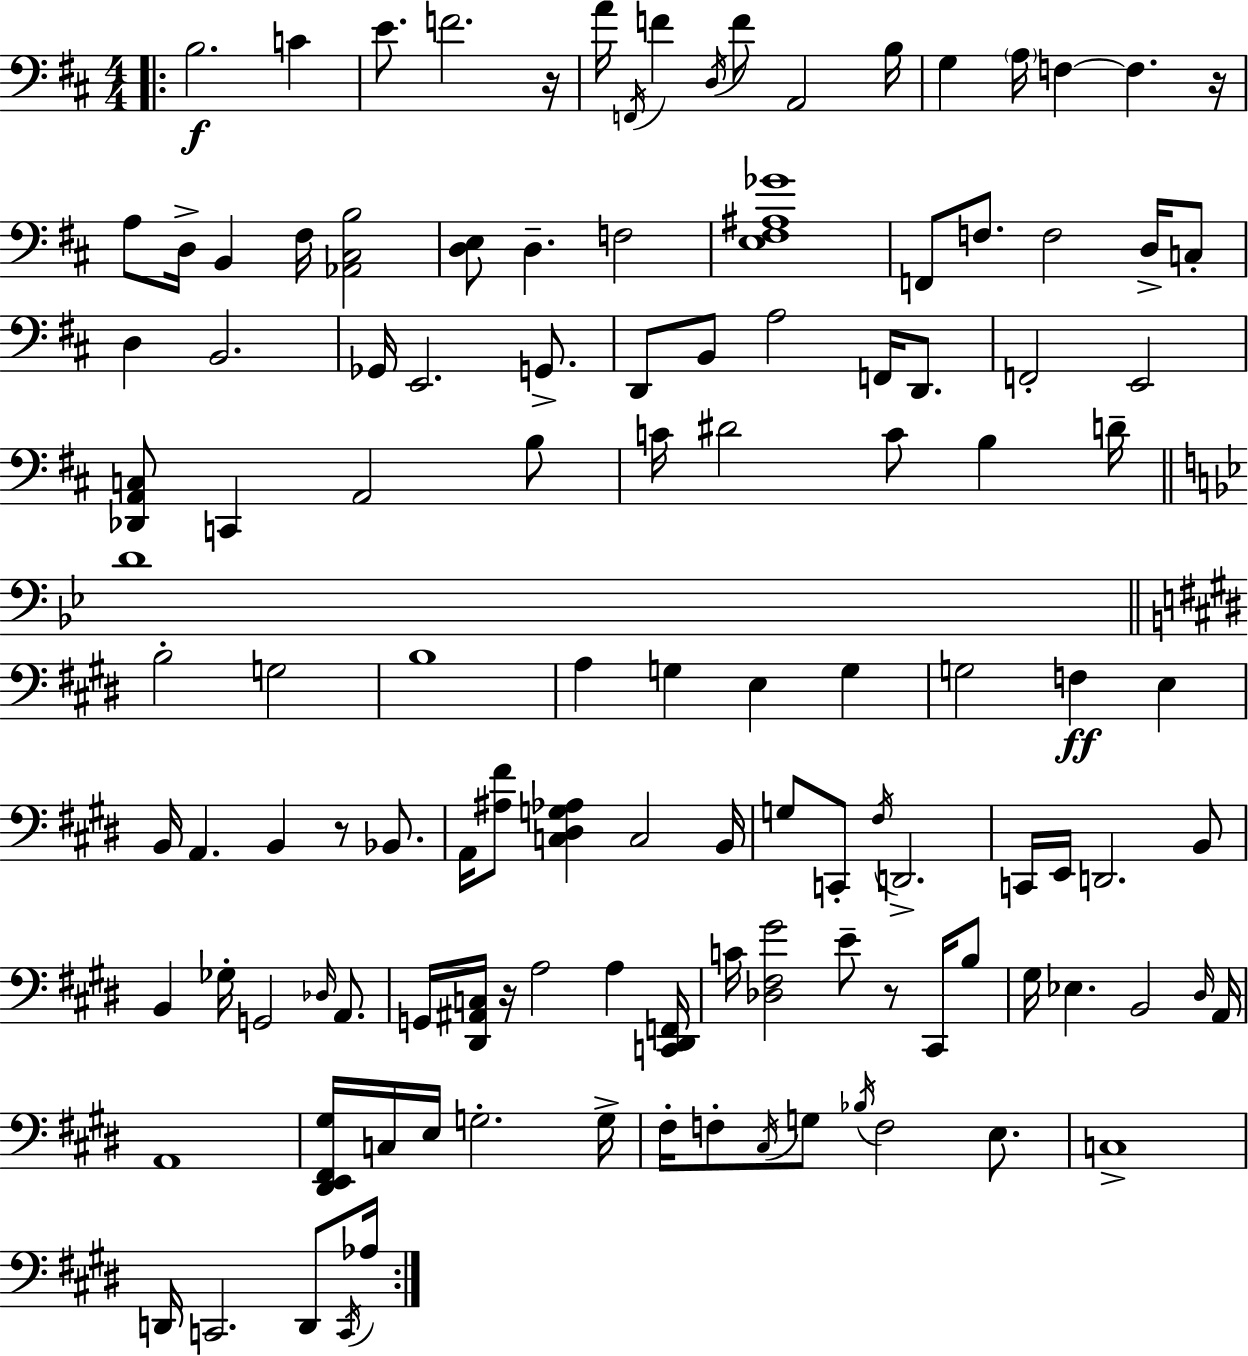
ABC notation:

X:1
T:
M:4/4
L:1/8
K:D clef=bass
|: !f!B,6 =C2 | E3/2 =F6 z/2 | A/2 {/=F,,/2} =F2 {/D,/2} =F A,,4 B,/2 | G,2 A,/2 =F,2- =F,3 z/2 |
A, !accent!D,/2 B,,2 F,/2 [_A,,C,B,]4 | [D,E,] !tenuto!D,3 =F,4 | [E,F,^A,_G]8 | =F,, =F,3/2 =F,4 !accent!D,/2 .=C, |
D,2 B,,6 | _G,,/2 E,,6 !accent!=G,,3/2 | D,, B,, A,4 =F,,/2 D,,3/2 | .=F,,4 E,,4 |
[_D,,A,,=C,] =C,,2 A,,4 B, | =C/2 ^D4 =C B,2 !tenuto!=D/2 ||
K:Bb clef=bass
D8 ||
K:E clef=bass
.B,4 =G,4 | B,8 | A,2 =G,2 E,2 =G,2 | =G,4 !ff!=F,2 E,2 |
B,,/2 A,,3 B,,2 z _B,,3/2 | A,,/2 [^A,F] [=C,D,=G,_A,]2 =C,4 B,,/2 | =G, .=C,, {/F,/2} !accent!=D,,6 | =C,,/2 E,,/2 =D,,6 B,, |
B,,2 ._G,/2 =G,,4 {_D,/2} A,,3/2 | =G,,/2 [D,,^A,,=C,]/2 z/2 =A,4 =A,2 [=C,,D,,=F,,]/2 | =C/2 [_D,F,G]4 !tenuto!E z ^C,,/2 B, | G,/2 _E,3 B,,4 {D,/2} A,,/2 |
A,,8 | [D,,E,,F,,G,]/2 =C,/2 E,/2 .=G,6 !accent!=G,/2 | .F,/2 .=F, {/C,/2} =G, {/_B,/2} =F,4 E,3/2 | !accent!=C,8 |
=D,,/2 =C,,6 =D,, {/=C,,/2} _A,/2 :|